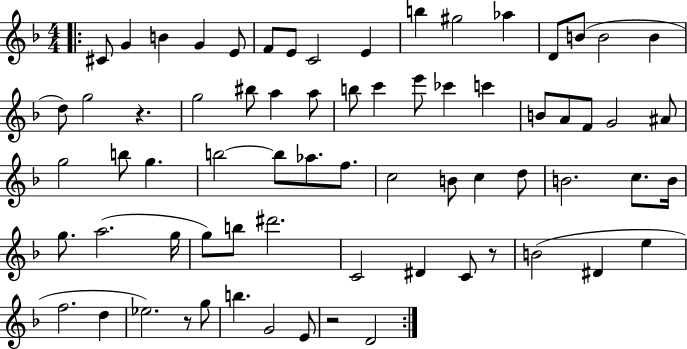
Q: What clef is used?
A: treble